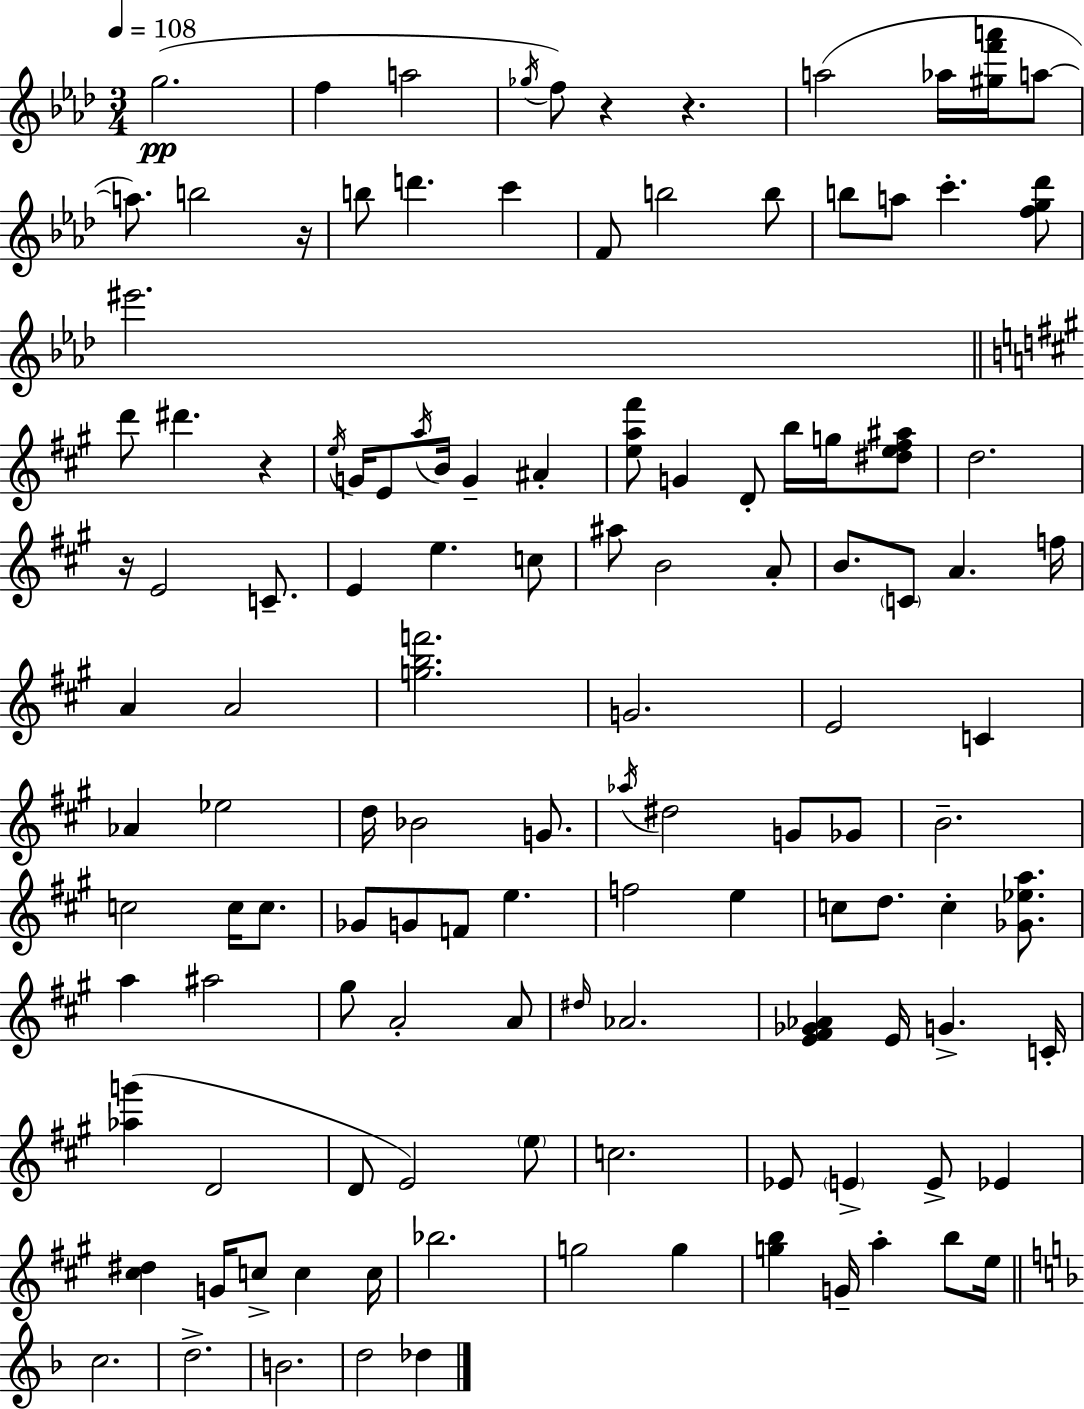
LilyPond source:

{
  \clef treble
  \numericTimeSignature
  \time 3/4
  \key f \minor
  \tempo 4 = 108
  g''2.(\pp | f''4 a''2 | \acciaccatura { ges''16 } f''8) r4 r4. | a''2( aes''16 <gis'' f''' a'''>16 a''8~ | \break a''8.) b''2 r16 | b''8 d'''4. c'''4 | f'8 b''2 b''8 | b''8 a''8 c'''4.-. <f'' g'' des'''>8 | \break eis'''2. | \bar "||" \break \key a \major d'''8 dis'''4. r4 | \acciaccatura { e''16 } g'16 e'8 \acciaccatura { a''16 } b'16 g'4-- ais'4-. | <e'' a'' fis'''>8 g'4 d'8-. b''16 g''16 <dis'' e'' fis'' ais''>8 | d''2. | \break r16 e'2 c'8.-- | e'4 e''4. c''8 | ais''8 b'2 a'8-. | b'8. \parenthesize c'8 a'4. f''16 | \break a'4 a'2 | <g'' b'' f'''>2. | g'2. | e'2 c'4 | \break aes'4 ees''2 | d''16 bes'2 g'8. | \acciaccatura { aes''16 } dis''2 g'8 ges'8 | b'2.-- | \break c''2 c''16 c''8. | ges'8 g'8 f'8 e''4. | f''2 e''4 | c''8 d''8. c''4-. <ges' ees'' a''>8. | \break a''4 ais''2 | gis''8 a'2-. a'8 | \grace { dis''16 } aes'2. | <e' fis' ges' aes'>4 e'16 g'4.-> c'16-. | \break <aes'' g'''>4( d'2 | d'8 e'2) \parenthesize e''8 | c''2. | ees'8 \parenthesize e'4-> e'8-> ees'4 | \break <cis'' dis''>4 g'16 c''8-> c''4 c''16 | bes''2. | g''2 g''4 | <g'' b''>4 g'16-- a''4-. b''8 e''16 | \break \bar "||" \break \key f \major c''2. | d''2.-> | b'2. | d''2 des''4 | \break \bar "|."
}